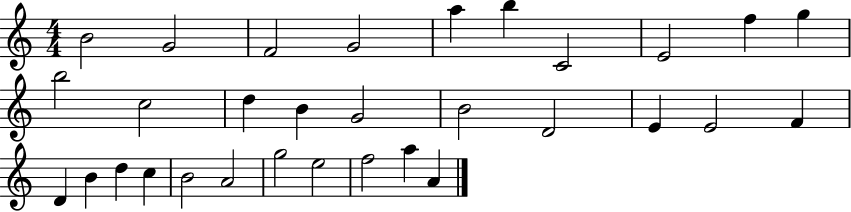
{
  \clef treble
  \numericTimeSignature
  \time 4/4
  \key c \major
  b'2 g'2 | f'2 g'2 | a''4 b''4 c'2 | e'2 f''4 g''4 | \break b''2 c''2 | d''4 b'4 g'2 | b'2 d'2 | e'4 e'2 f'4 | \break d'4 b'4 d''4 c''4 | b'2 a'2 | g''2 e''2 | f''2 a''4 a'4 | \break \bar "|."
}